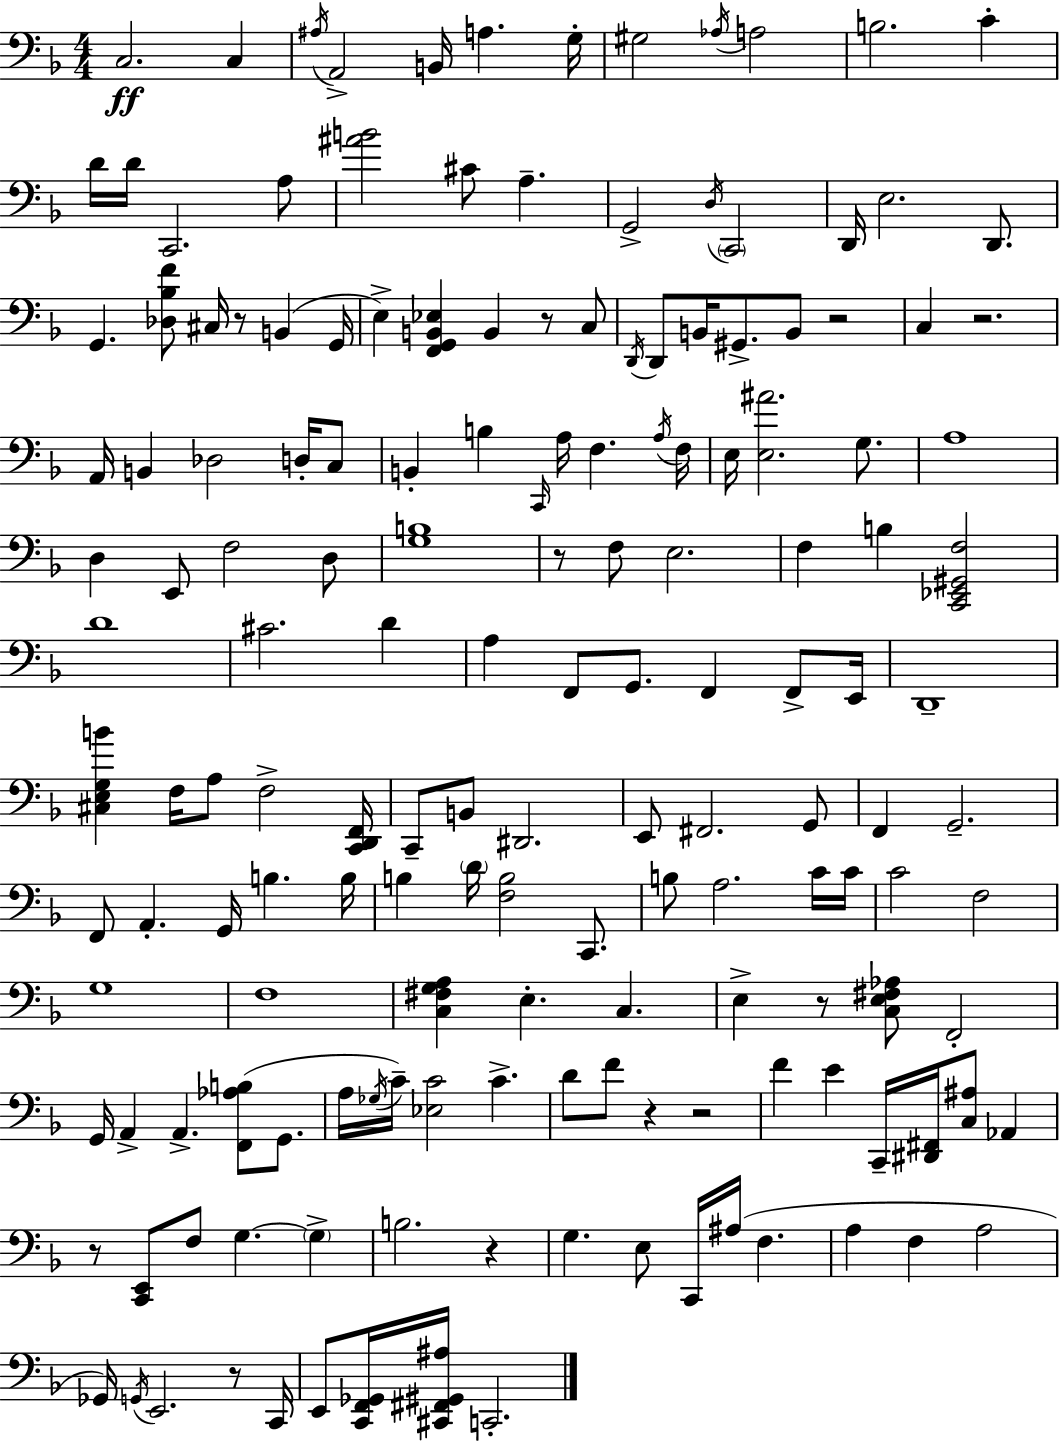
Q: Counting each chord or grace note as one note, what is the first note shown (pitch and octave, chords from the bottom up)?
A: C3